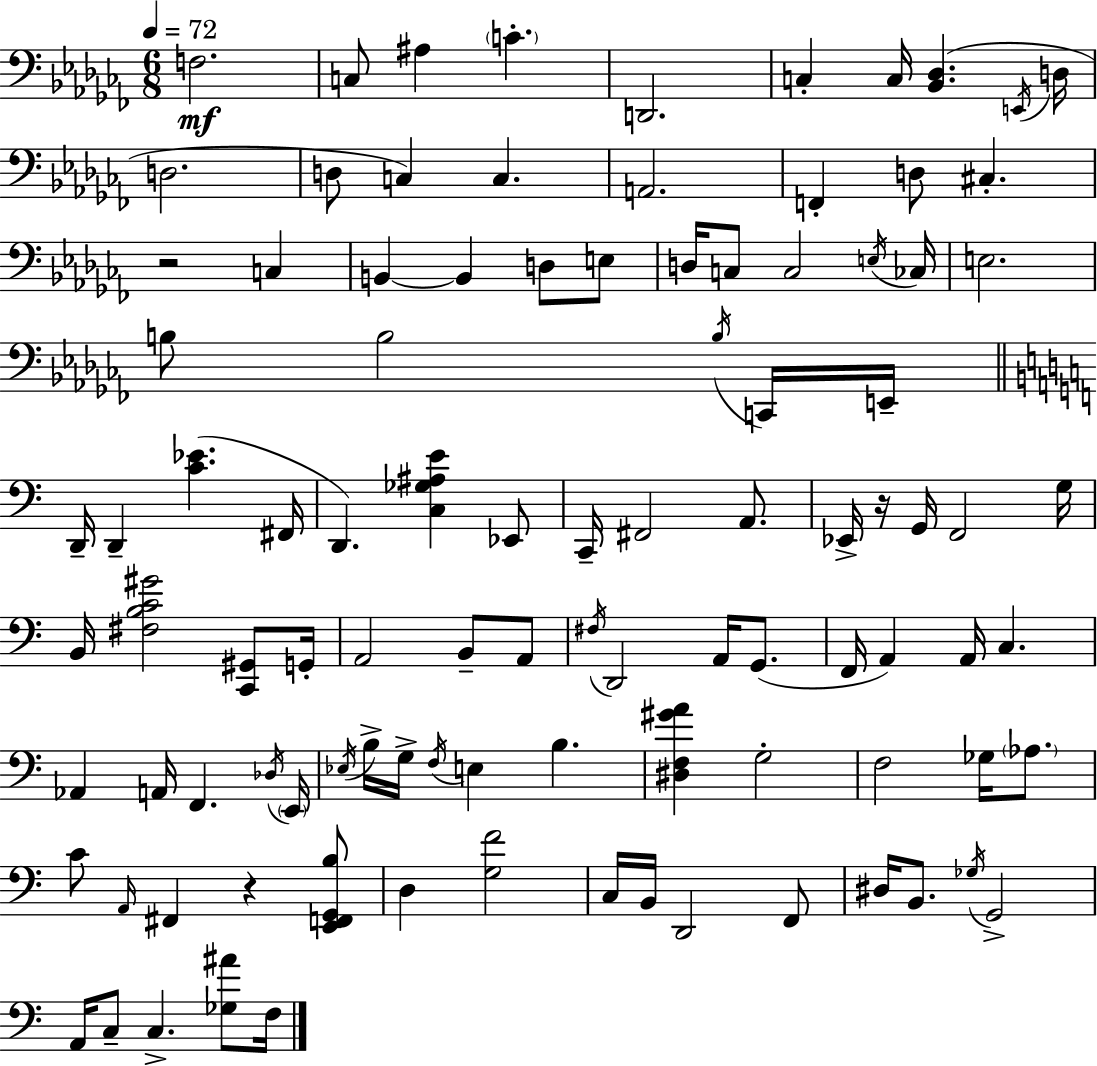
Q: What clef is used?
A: bass